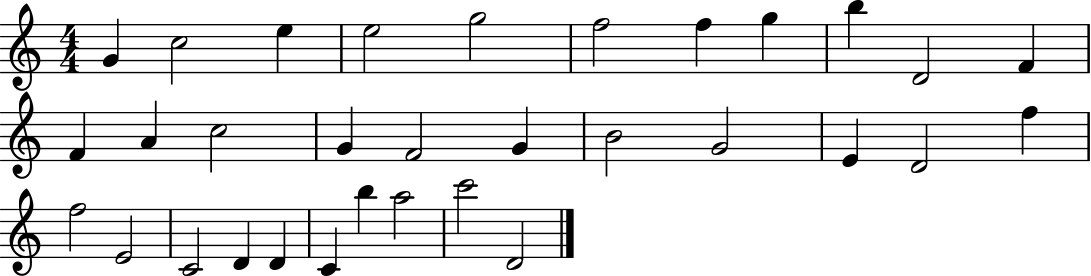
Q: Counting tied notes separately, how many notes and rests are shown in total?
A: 32